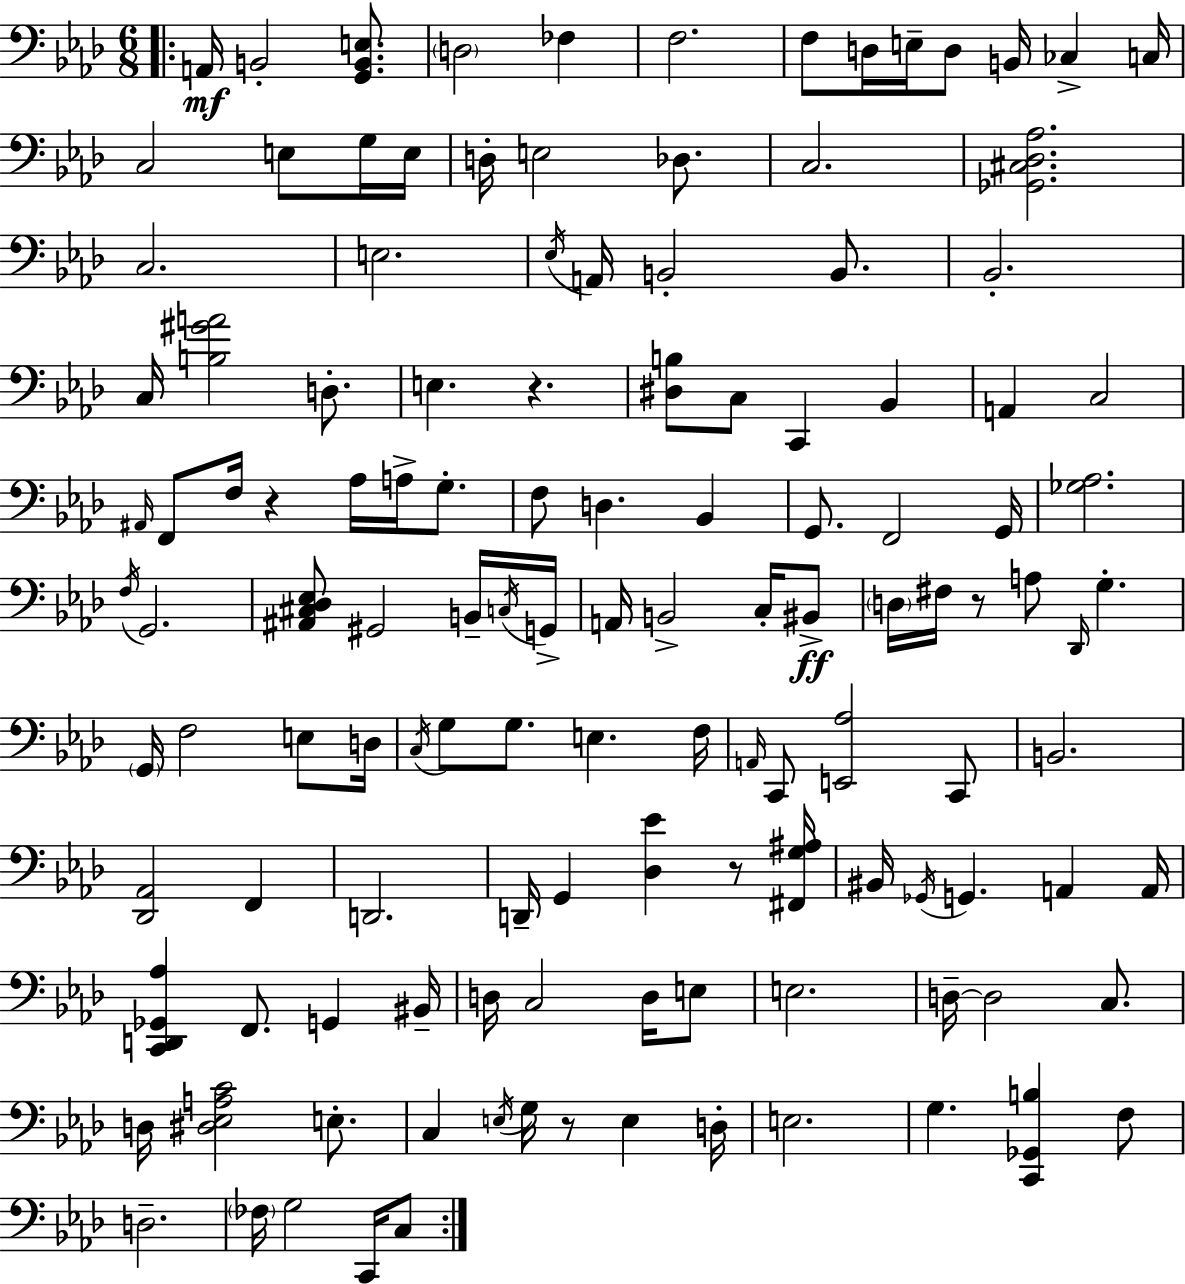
X:1
T:
M:6/8
L:1/8
K:Fm clef=bass
|: !mf!=A,,/2 .=B,,4 [G,,=B,,=E,]3/2 | =D,4 _F,2 | F,6 | F, =D,/2 !tenuto!=E,/2 =D, =B,,/2 !accent!_C,2 =C,/2 |
C,4 =E, G,/2 =E,/2 | .=D,/2 =E,4 _D,3/2 | C,6 | [_G,,^C,D,A,]6 |
C,6 | =E,6 | {/E,/2} =A,,/2 .=B,,4 =B,,3/2 | .B,,6 |
C,/2 [=B,^G=A]4 .=D,3/2 | =E,3 z3 | [^D,=B,] C, C,,2 _B,,2 | =A,,2 C,4 |
{^A,,/2} F,, F,/2 z2 _A,/2 !accent!=A,/2 .G,3/2 | F, =D,3 B,,2 | G,,3/2 F,,4 G,,/2 | [_G,A,]6 |
{/F,/2} G,,6 | [^A,,^C,D,E,] ^G,,4 !tenuto!=B,,/2 {/=C,/2} !accent!=G,,/2 | =A,,/2 !accent!=B,,4 .C,/2 !ff!!accent!^B,, | =D,/2 ^F,/2 z =A, {_D,,/2} .G,3 |
G,,/2 F,4 =E, =D,/2 | {/C,/2} G, G,3/2 =E,3 F,/2 | {=A,,/2} C,, [=E,,_A,]4 C,, | =B,,6 |
[D,,A,,]4 F,,2 | =D,,6 | !tenuto!=D,,/2 G,,2 [_D,E]2 z [^F,,G,^A,]/2 | ^B,,/2 {/_G,,/2} =G,,3 =A,,2 =A,,/2 |
[C,,=D,,_G,,A,]2 F,,3/2 =G,,2 !tenuto!^B,,/2 | =D,/2 C,4 =D,/2 =E, | =E,6 | !tenuto!=D,/2- =D,4 C,3/2 |
=D,/2 [^D,E,=A,C]4 .=E,3/2 | C,2 {/=E,/2} G,/2 z =E,2 .=D,/2 | =E,6 | G,3 [C,,_G,,=B,]2 F, |
!tenuto!=D,6 | _F,/2 G,4 C,,/2 C, :|